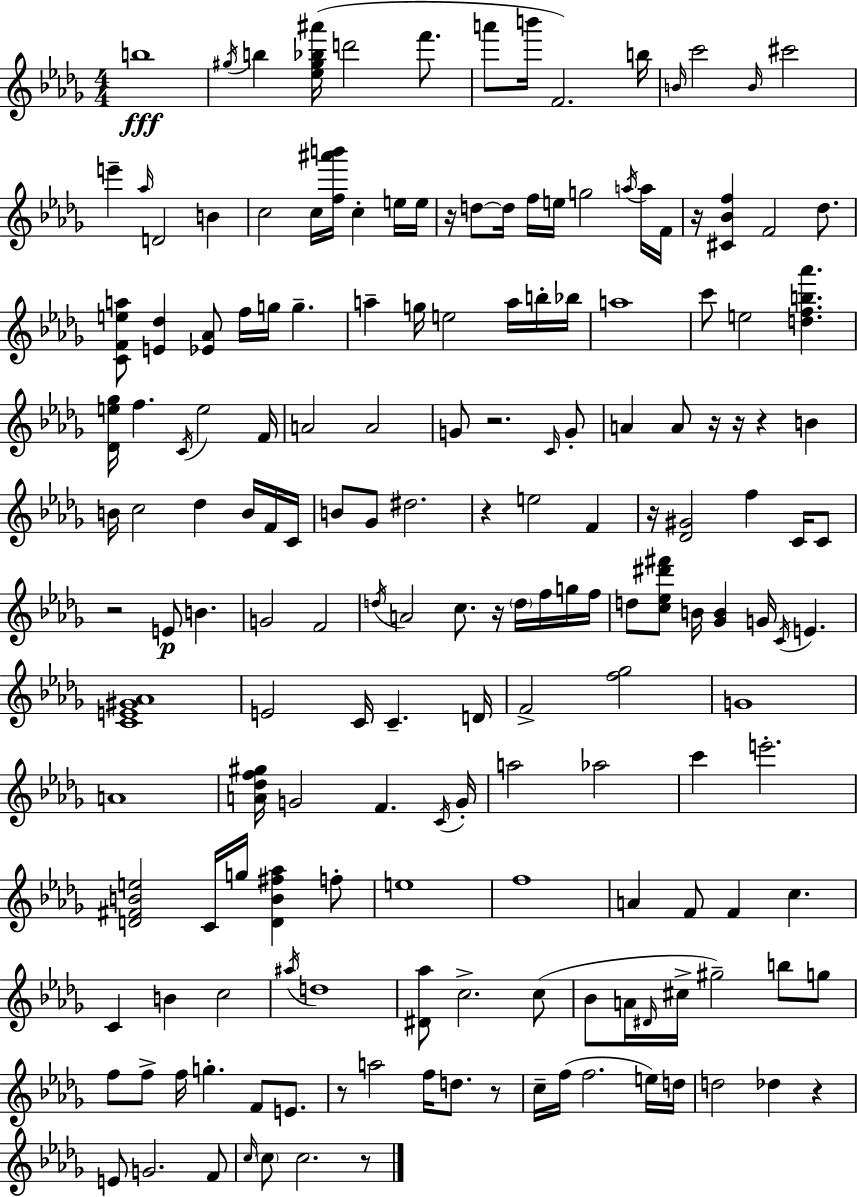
B5/w {G#5/s} B5/q [Eb5,G#5,Bb5,A#6]/s D6/h F6/e. A6/e B6/s F4/h. B5/s {B4/s} C6/h {B4/s} C#6/h E6/q {Ab5/s} D4/h B4/q C5/h C5/s [F5,A#6,B6]/s C5/q E5/s E5/s R/s D5/e D5/s F5/s E5/s G5/h {A5/s} A5/s F4/s R/s [C#4,Bb4,F5]/q F4/h Db5/e. [C4,F4,E5,A5]/e [E4,Db5]/q [Eb4,Ab4]/e F5/s G5/s G5/q. A5/q G5/s E5/h A5/s B5/s Bb5/s A5/w C6/e E5/h [D5,F5,B5,Ab6]/q. [Db4,E5,Gb5]/s F5/q. {C4/s} E5/h F4/s A4/h A4/h G4/e R/h. {C4/s} G4/e A4/q A4/e R/s R/s R/q B4/q B4/s C5/h Db5/q B4/s F4/s C4/s B4/e Gb4/e D#5/h. R/q E5/h F4/q R/s [Db4,G#4]/h F5/q C4/s C4/e R/h E4/e B4/q. G4/h F4/h {D5/s} A4/h C5/e. R/s D5/s F5/s G5/s F5/s D5/e [C5,Eb5,D#6,F#6]/e B4/s [Gb4,B4]/q G4/s {C4/s} E4/q. [C4,E4,G#4,Ab4]/w E4/h C4/s C4/q. D4/s F4/h [F5,Gb5]/h G4/w A4/w [A4,Db5,F5,G#5]/s G4/h F4/q. {C4/s} G4/s A5/h Ab5/h C6/q E6/h. [D4,F#4,B4,E5]/h C4/s G5/s [D4,B4,F#5,Ab5]/q F5/e E5/w F5/w A4/q F4/e F4/q C5/q. C4/q B4/q C5/h {A#5/s} D5/w [D#4,Ab5]/e C5/h. C5/e Bb4/e A4/s {D#4/s} C#5/s G#5/h B5/e G5/e F5/e F5/e F5/s G5/q. F4/e E4/e. R/e A5/h F5/s D5/e. R/e C5/s F5/s F5/h. E5/s D5/s D5/h Db5/q R/q E4/e G4/h. F4/e {C5/s} C5/e C5/h. R/e